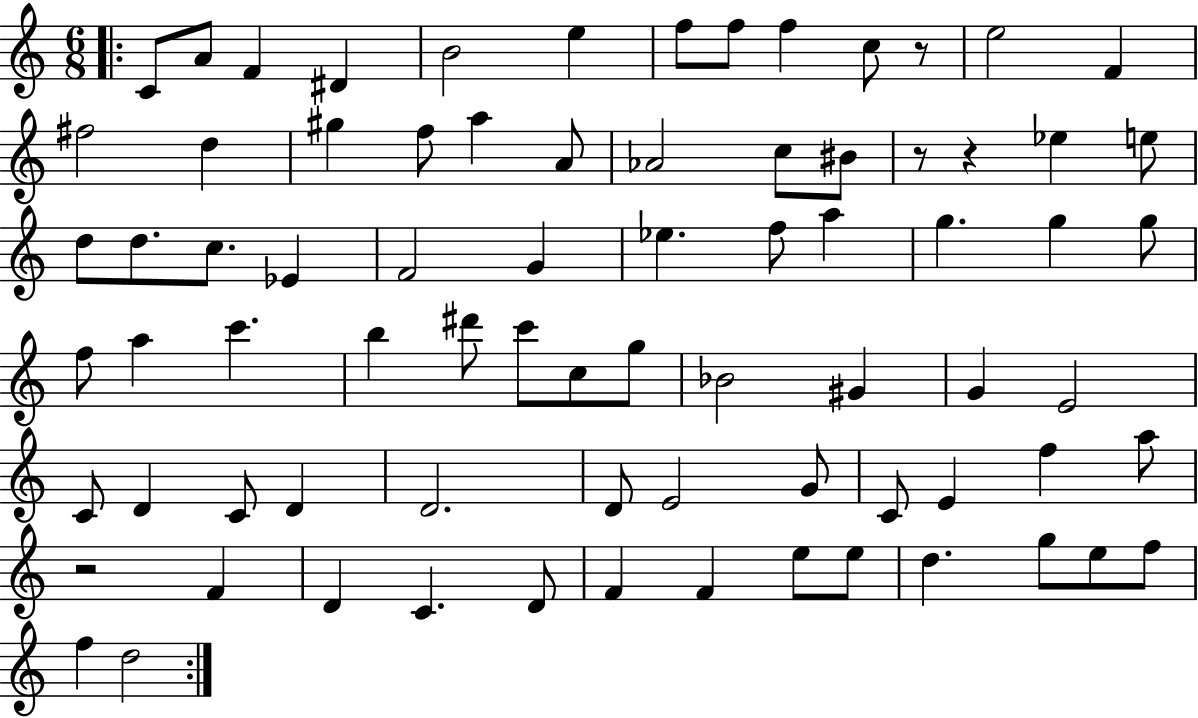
C4/e A4/e F4/q D#4/q B4/h E5/q F5/e F5/e F5/q C5/e R/e E5/h F4/q F#5/h D5/q G#5/q F5/e A5/q A4/e Ab4/h C5/e B#4/e R/e R/q Eb5/q E5/e D5/e D5/e. C5/e. Eb4/q F4/h G4/q Eb5/q. F5/e A5/q G5/q. G5/q G5/e F5/e A5/q C6/q. B5/q D#6/e C6/e C5/e G5/e Bb4/h G#4/q G4/q E4/h C4/e D4/q C4/e D4/q D4/h. D4/e E4/h G4/e C4/e E4/q F5/q A5/e R/h F4/q D4/q C4/q. D4/e F4/q F4/q E5/e E5/e D5/q. G5/e E5/e F5/e F5/q D5/h